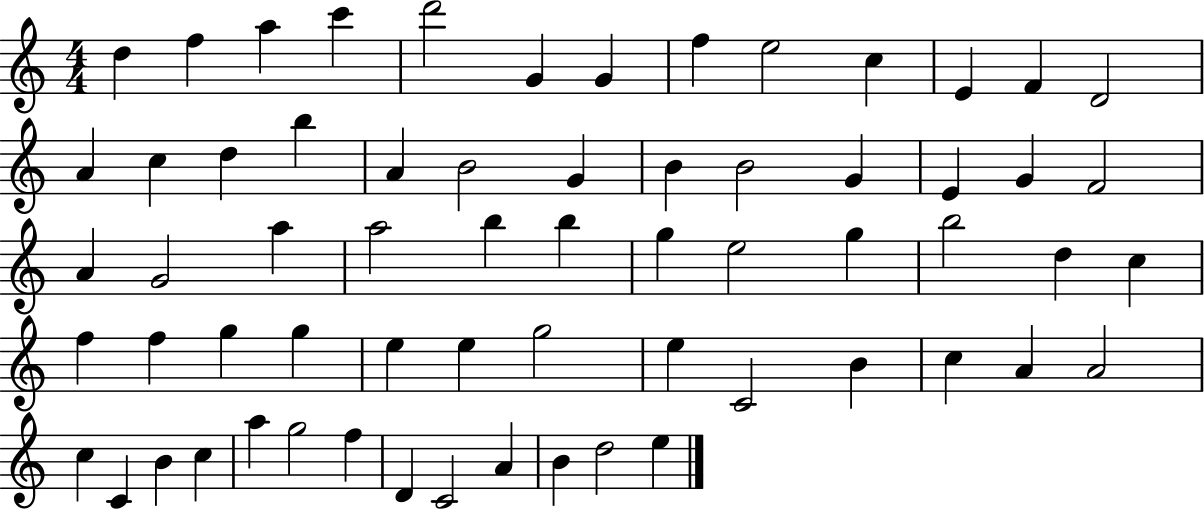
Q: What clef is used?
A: treble